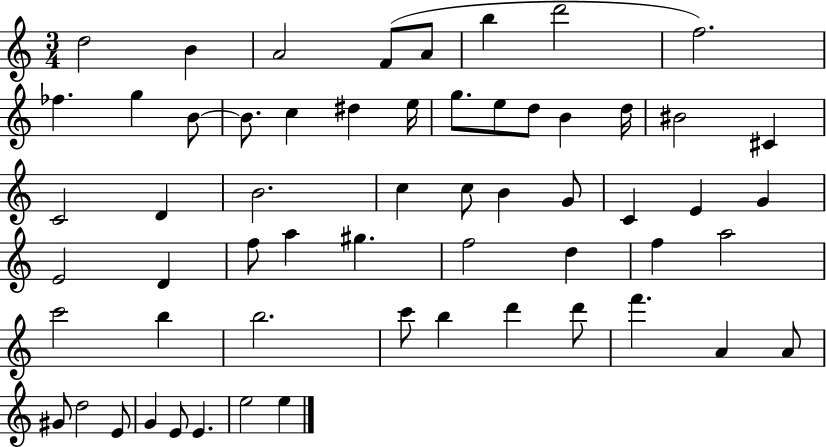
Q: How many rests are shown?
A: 0